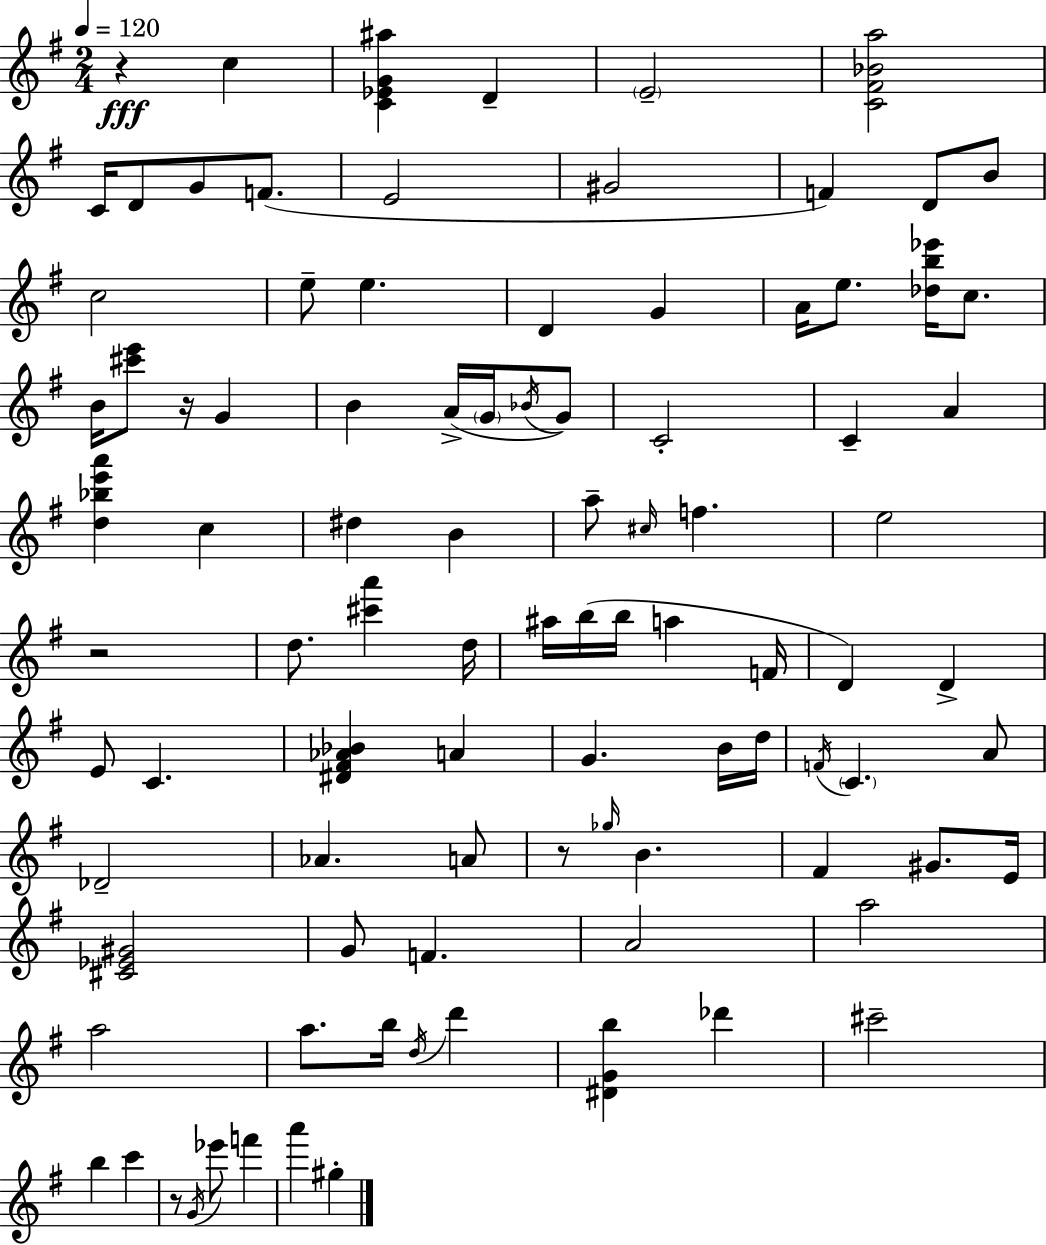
{
  \clef treble
  \numericTimeSignature
  \time 2/4
  \key e \minor
  \tempo 4 = 120
  r4\fff c''4 | <c' ees' g' ais''>4 d'4-- | \parenthesize e'2-- | <c' fis' bes' a''>2 | \break c'16 d'8 g'8 f'8.( | e'2 | gis'2 | f'4) d'8 b'8 | \break c''2 | e''8-- e''4. | d'4 g'4 | a'16 e''8. <des'' b'' ees'''>16 c''8. | \break b'16 <cis''' e'''>8 r16 g'4 | b'4 a'16->( \parenthesize g'16 \acciaccatura { bes'16 } g'8) | c'2-. | c'4-- a'4 | \break <d'' bes'' e''' a'''>4 c''4 | dis''4 b'4 | a''8-- \grace { cis''16 } f''4. | e''2 | \break r2 | d''8. <cis''' a'''>4 d''16 | ais''16 b''16( b''16 a''4 f'16 | d'4) d'4-> | \break e'8 c'4. | <dis' fis' aes' bes'>4 a'4 | g'4. b'16 d''16 | \acciaccatura { f'16 } \parenthesize c'4. a'8 | \break des'2-- | aes'4. a'8 | r8 \grace { ges''16 } b'4. | fis'4 gis'8. e'16 | \break <cis' ees' gis'>2 | g'8 f'4. | a'2 | a''2 | \break a''2 | a''8. b''16 \acciaccatura { d''16 } d'''4 | <dis' g' b''>4 des'''4 | cis'''2-- | \break b''4 c'''4 | r8 \acciaccatura { g'16 } ees'''8 f'''4 | a'''4 gis''4-. | \bar "|."
}